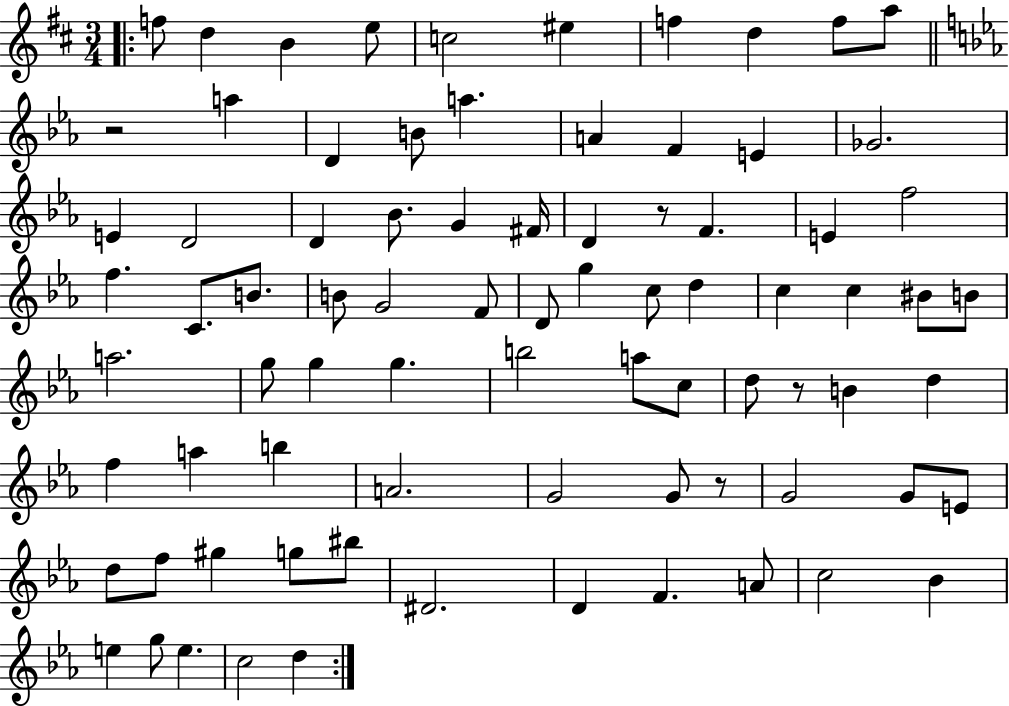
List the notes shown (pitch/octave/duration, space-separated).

F5/e D5/q B4/q E5/e C5/h E#5/q F5/q D5/q F5/e A5/e R/h A5/q D4/q B4/e A5/q. A4/q F4/q E4/q Gb4/h. E4/q D4/h D4/q Bb4/e. G4/q F#4/s D4/q R/e F4/q. E4/q F5/h F5/q. C4/e. B4/e. B4/e G4/h F4/e D4/e G5/q C5/e D5/q C5/q C5/q B#4/e B4/e A5/h. G5/e G5/q G5/q. B5/h A5/e C5/e D5/e R/e B4/q D5/q F5/q A5/q B5/q A4/h. G4/h G4/e R/e G4/h G4/e E4/e D5/e F5/e G#5/q G5/e B#5/e D#4/h. D4/q F4/q. A4/e C5/h Bb4/q E5/q G5/e E5/q. C5/h D5/q